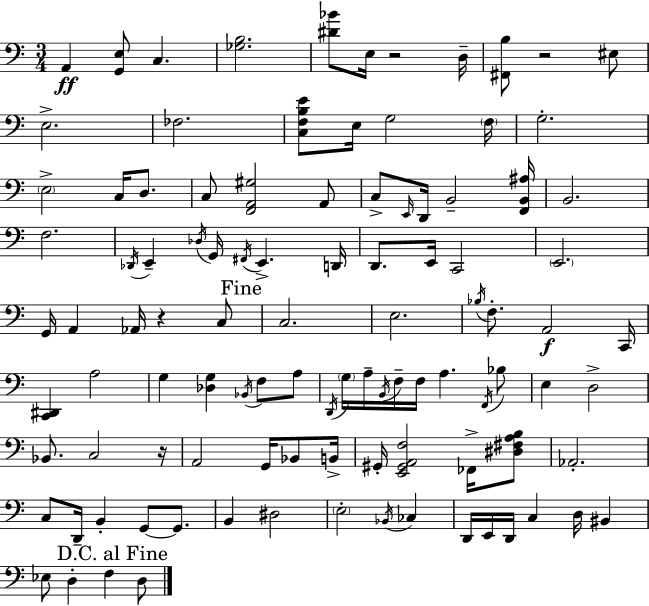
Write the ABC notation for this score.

X:1
T:
M:3/4
L:1/8
K:C clef=bass
!ff!A,,2 [G,,E,] C,3 | [_G,B,]6 | [^D_B] E,/2 z4 !tenuto!=D,/2 | [^F,,B,] z4 ^E, |
!accent!E,6 | _F,6 | [C,F,B,E] E,/2 G,4 F,/2 | .G,6 |
!accent!E,4 C,/2 D,3/2 | C, [F,,A,,^G,]4 A,, | !accent!C, {E,,/2} D,,/2 !tenuto!B,,4 [F,,B,,^A,]/2 | B,,6 |
F,6 | {/_D,,/2} !tenuto!E,,2 {/_D,/2} G,,/2 {/^F,,/2} !accent!E,,3 =D,,/2 | D,,3/2 E,,/2 C,,4 | E,,6 |
G,,/2 A,,2 _A,,/2 z2 C, "^Fine"| C,6 | E,6 | {/_B,/2} .F,3/2 !f!A,,4 C,,/2 |
[C,,^D,,]2 A,4 | G,2 [_D,G,]2 {/_B,,/2} F, A, | {/D,,/2} G,/2 !tenuto!A,/2 {/B,,/2} !tenuto!F,/2 F,/2 A,3 {/F,,/2} _B, | E,2 !accent!D,4 |
_B,,3/2 C,4 z/2 | A,,4 G,,/2 _B,, !accent!=B,,/2 | .^G,,/2 [E,,^G,,A,,F,]4 !accent!_F,,/2 [^D,^F,A,B,] | ._A,,6 |
C, !tenuto!D,,/2 .B,,2 G,,- G,,3/2 | B,,2 ^D,4 | .E,4 {/_B,,/2} _C,2 | D,,/2 E,,/2 D,,/2 C,2 D,/2 ^B,,2 |
_E, .D,2 F,2 D, "^D.C. al Fine"|]